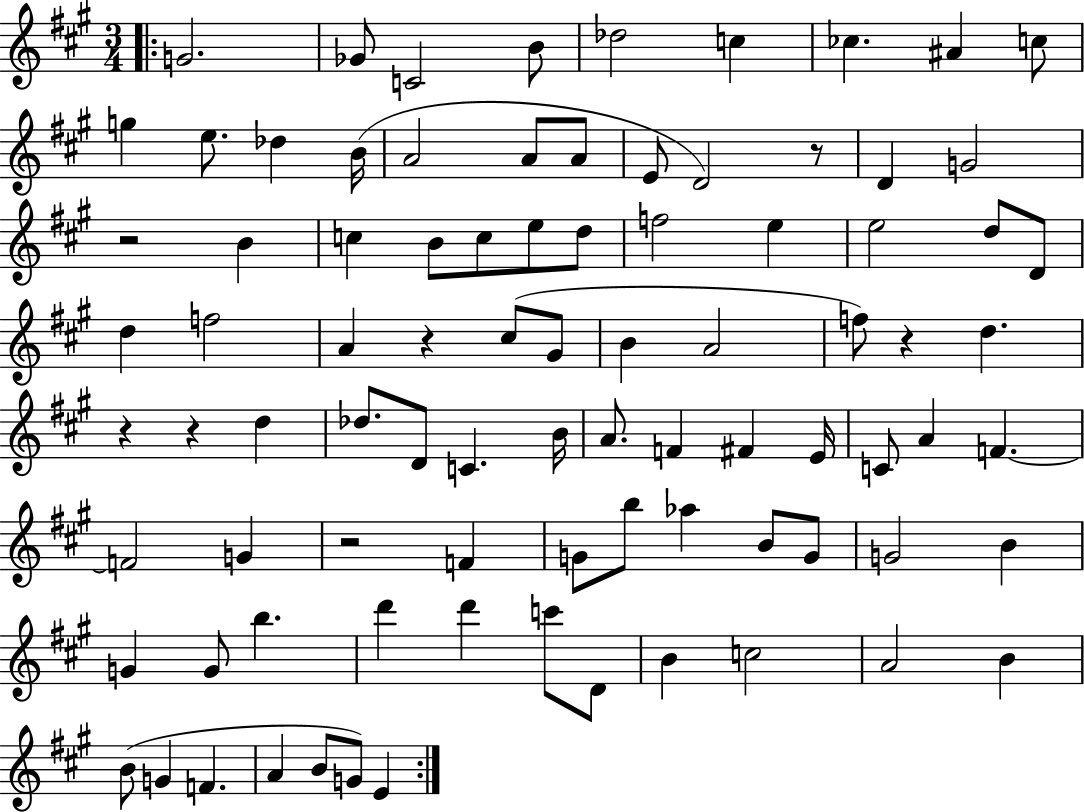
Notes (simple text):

G4/h. Gb4/e C4/h B4/e Db5/h C5/q Cb5/q. A#4/q C5/e G5/q E5/e. Db5/q B4/s A4/h A4/e A4/e E4/e D4/h R/e D4/q G4/h R/h B4/q C5/q B4/e C5/e E5/e D5/e F5/h E5/q E5/h D5/e D4/e D5/q F5/h A4/q R/q C#5/e G#4/e B4/q A4/h F5/e R/q D5/q. R/q R/q D5/q Db5/e. D4/e C4/q. B4/s A4/e. F4/q F#4/q E4/s C4/e A4/q F4/q. F4/h G4/q R/h F4/q G4/e B5/e Ab5/q B4/e G4/e G4/h B4/q G4/q G4/e B5/q. D6/q D6/q C6/e D4/e B4/q C5/h A4/h B4/q B4/e G4/q F4/q. A4/q B4/e G4/e E4/q